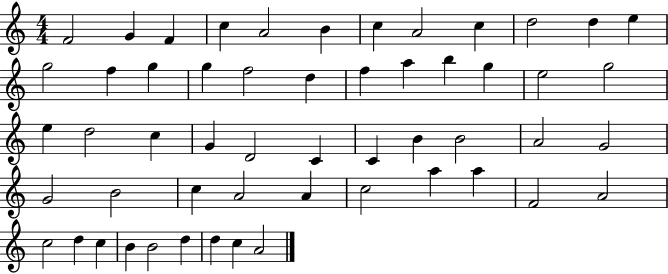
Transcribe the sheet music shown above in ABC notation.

X:1
T:
M:4/4
L:1/8
K:C
F4 G2 F2 | c2 A4 B2 | c2 A4 c2 | d4 d2 e2 |
g4 f2 g2 | g2 f4 d2 | f2 a2 b2 g2 | e4 g4 |
e2 d4 c2 | G2 D4 C2 | C2 B2 B4 | A4 G4 |
G4 B4 | c2 A4 A2 | c4 a2 a2 | F4 A4 |
c4 d2 c2 | B2 B4 d2 | d2 c2 A4 |]